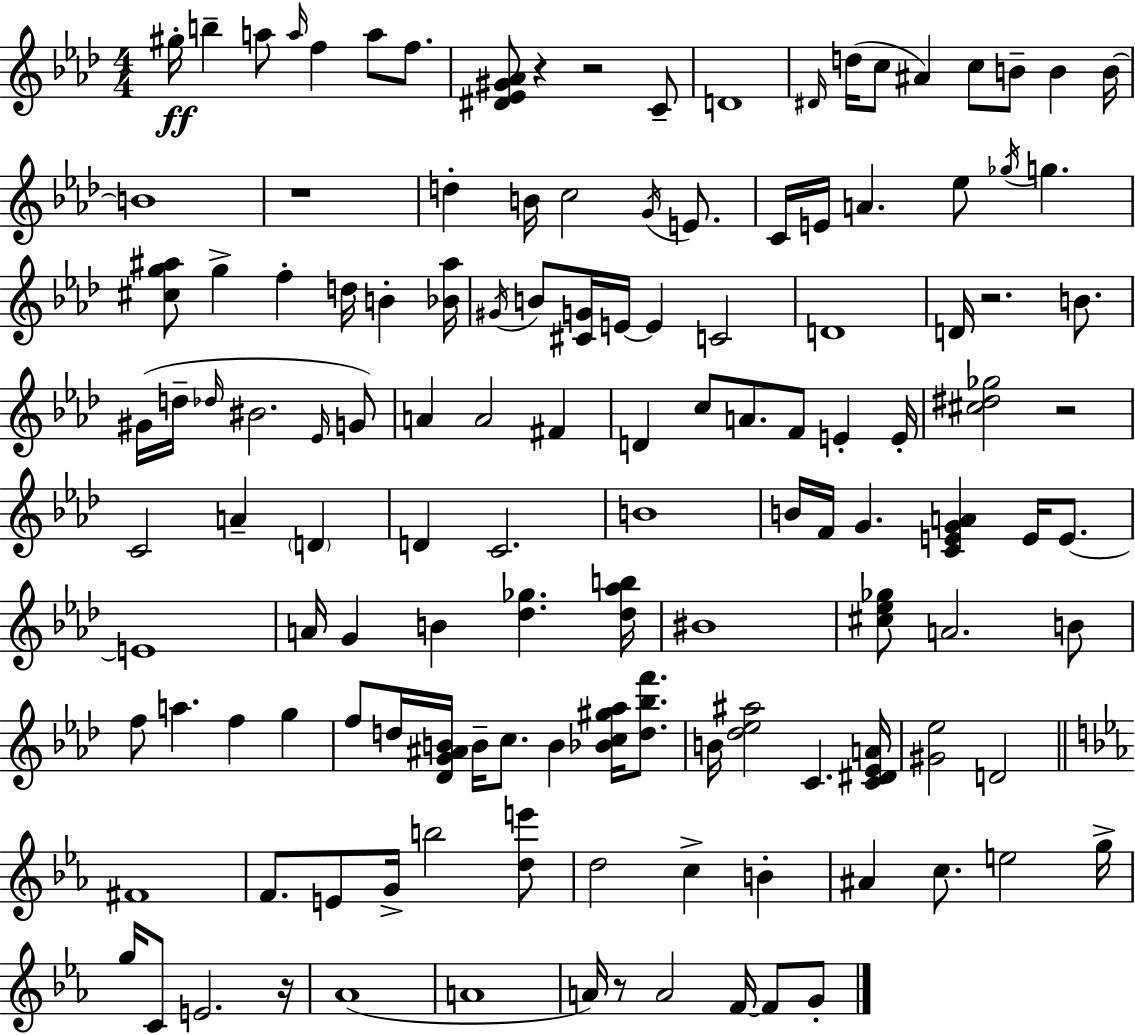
{
  \clef treble
  \numericTimeSignature
  \time 4/4
  \key aes \major
  gis''16-.\ff b''4-- a''8 \grace { a''16 } f''4 a''8 f''8. | <dis' ees' gis' aes'>8 r4 r2 c'8-- | d'1 | \grace { dis'16 }( d''16 c''8 ais'4) c''8 b'8-- b'4 b'16~ | \break b'1 | r1 | d''4-. b'16 c''2 \acciaccatura { g'16 } e'8. | c'16 e'16 a'4. ees''8 \acciaccatura { ges''16 } g''4. | \break <cis'' g'' ais''>8 g''4-> f''4-. d''16 b'4-. <bes' ais''>16 | \acciaccatura { gis'16 } b'8 <cis' g'>16 e'16~ e'4 c'2 | d'1 | d'16 r2. b'8. | \break gis'16( d''16-- \grace { des''16 } bis'2. \grace { ees'16 }) g'8 | a'4 a'2 fis'4 | d'4 c''8 a'8. f'8 e'4-. e'16-. | <cis'' dis'' ges''>2 r2 | \break c'2 a'4-- \parenthesize d'4 | d'4 c'2. | b'1 | b'16 f'16 g'4. <c' e' g' a'>4 e'16 e'8.~ | \break e'1 | a'16 g'4 b'4 <des'' ges''>4. <des'' aes'' b''>16 | bis'1 | <cis'' ees'' ges''>8 a'2. b'8 | \break f''8 a''4. f''4 g''4 | f''8 d''16 <des' g' ais' b'>16 b'16-- c''8. b'4 <bes' c'' gis'' aes''>16 <d'' bes'' f'''>8. | b'16 <des'' ees'' ais''>2 c'4. <c' dis' ees' a'>16 | <gis' ees''>2 d'2 | \break \bar "||" \break \key c \minor fis'1 | f'8. e'8 g'16-> b''2 <d'' e'''>8 | d''2 c''4-> b'4-. | ais'4 c''8. e''2 g''16-> | \break g''16 c'8 e'2. r16 | aes'1( | a'1 | a'16) r8 a'2 f'16~ f'8 g'8-. | \break \bar "|."
}